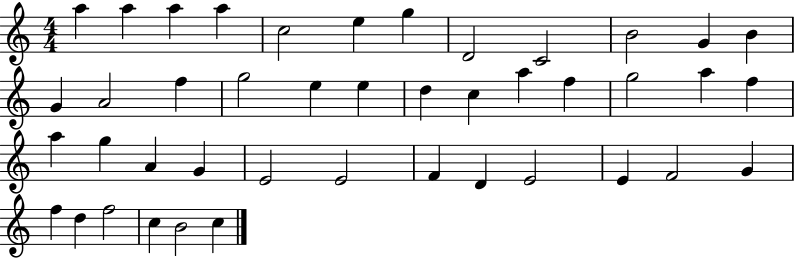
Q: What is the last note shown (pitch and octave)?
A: C5